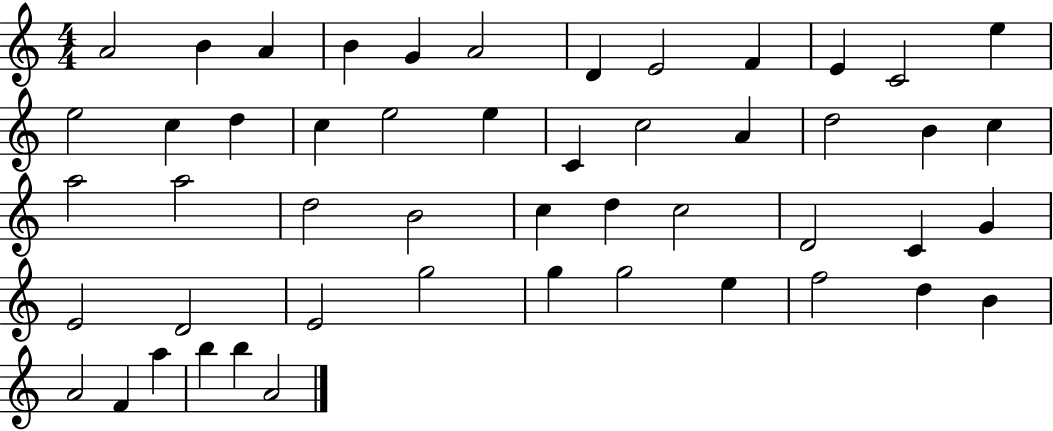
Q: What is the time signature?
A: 4/4